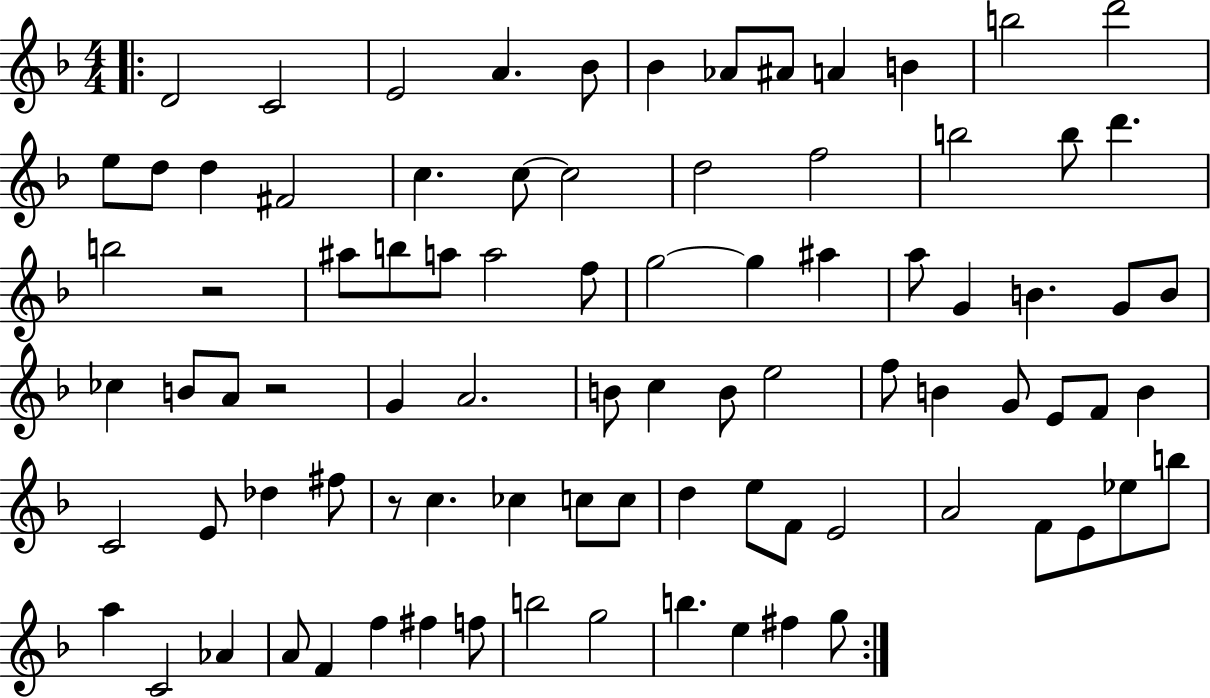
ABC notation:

X:1
T:
M:4/4
L:1/8
K:F
|: D4 C4 | E4 A3 B | B2 _A ^A =A2 =B2 | =b4 d'4 |
e d d2 ^F4 | c3 c- c4 | d4 f4 | =b4 =b d'3 |
=b4 z4 | ^a =b =a =a4 f | g4- g2 ^a2 | a G2 =B3 G =B |
_c2 =B A z4 | G2 A6 | =B c2 =B e4 | f =B2 G E F =B2 |
C4 E _d2 ^f | z c3 _c2 =c =c | d2 e F E4 | A4 F E _e =b |
a2 C4 _A2 | A F2 f2 ^f2 =f | =b4 g4 | =b3 e2 ^f2 g :|